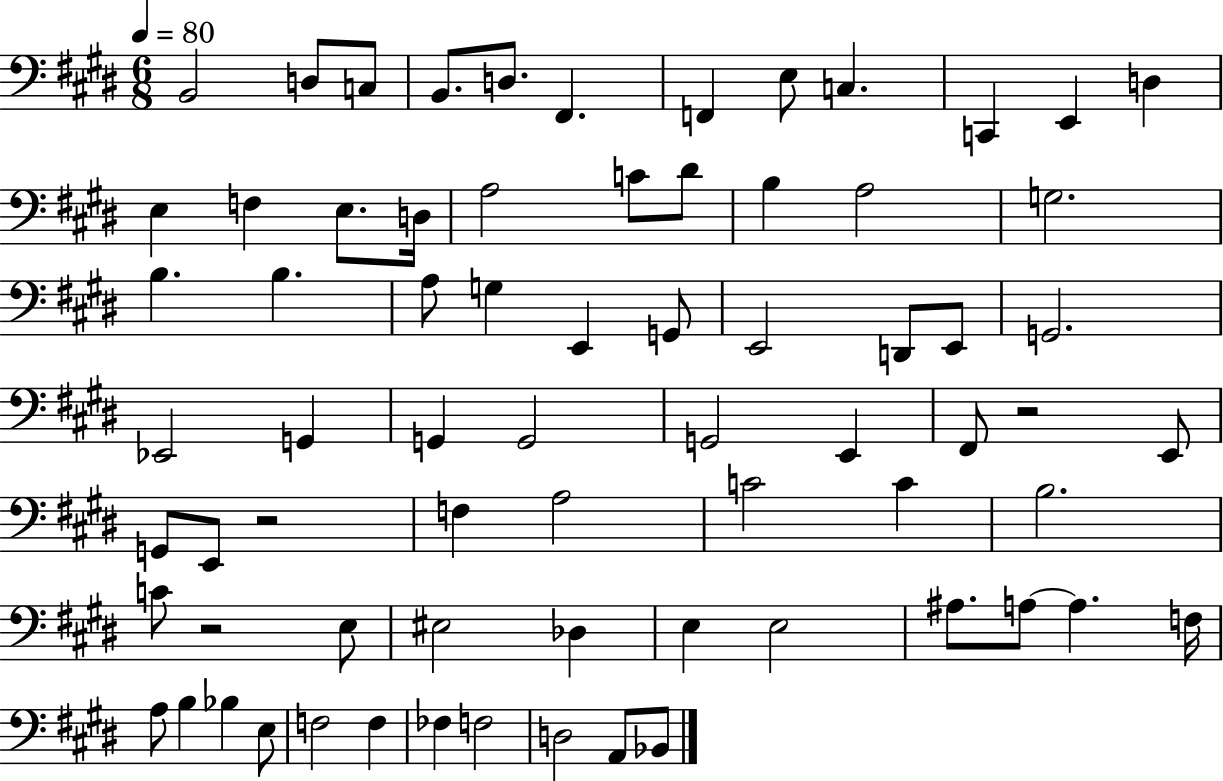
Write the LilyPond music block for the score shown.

{
  \clef bass
  \numericTimeSignature
  \time 6/8
  \key e \major
  \tempo 4 = 80
  b,2 d8 c8 | b,8. d8. fis,4. | f,4 e8 c4. | c,4 e,4 d4 | \break e4 f4 e8. d16 | a2 c'8 dis'8 | b4 a2 | g2. | \break b4. b4. | a8 g4 e,4 g,8 | e,2 d,8 e,8 | g,2. | \break ees,2 g,4 | g,4 g,2 | g,2 e,4 | fis,8 r2 e,8 | \break g,8 e,8 r2 | f4 a2 | c'2 c'4 | b2. | \break c'8 r2 e8 | eis2 des4 | e4 e2 | ais8. a8~ a4. f16 | \break a8 b4 bes4 e8 | f2 f4 | fes4 f2 | d2 a,8 bes,8 | \break \bar "|."
}